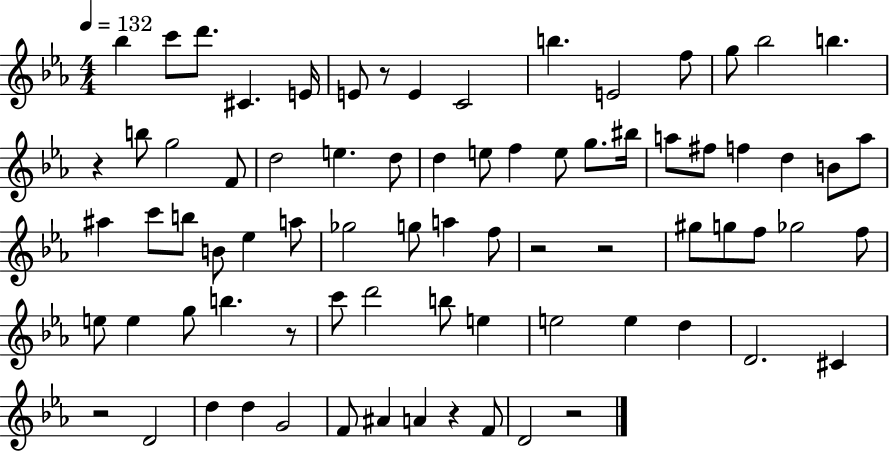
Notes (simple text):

Bb5/q C6/e D6/e. C#4/q. E4/s E4/e R/e E4/q C4/h B5/q. E4/h F5/e G5/e Bb5/h B5/q. R/q B5/e G5/h F4/e D5/h E5/q. D5/e D5/q E5/e F5/q E5/e G5/e. B#5/s A5/e F#5/e F5/q D5/q B4/e A5/e A#5/q C6/e B5/e B4/e Eb5/q A5/e Gb5/h G5/e A5/q F5/e R/h R/h G#5/e G5/e F5/e Gb5/h F5/e E5/e E5/q G5/e B5/q. R/e C6/e D6/h B5/e E5/q E5/h E5/q D5/q D4/h. C#4/q R/h D4/h D5/q D5/q G4/h F4/e A#4/q A4/q R/q F4/e D4/h R/h